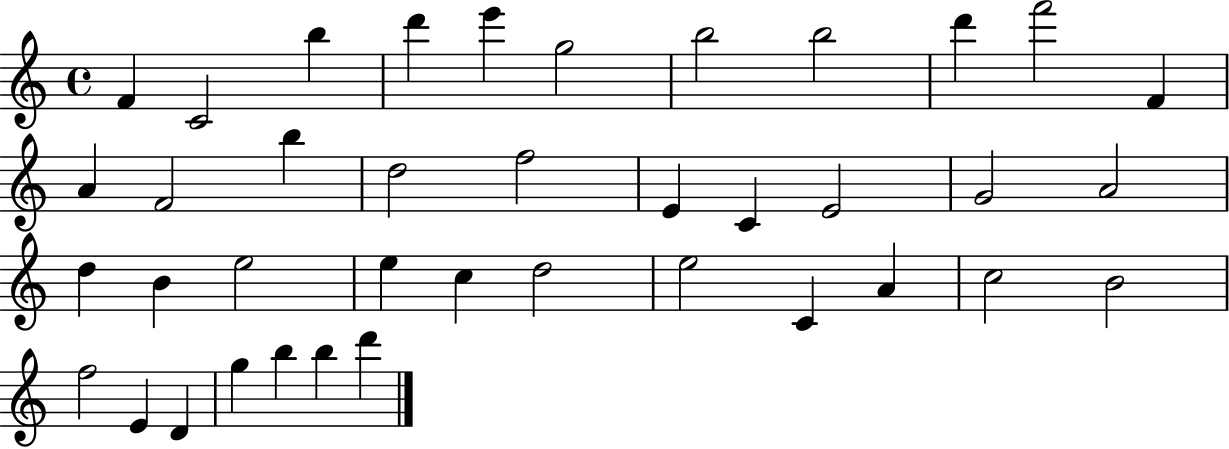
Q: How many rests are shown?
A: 0